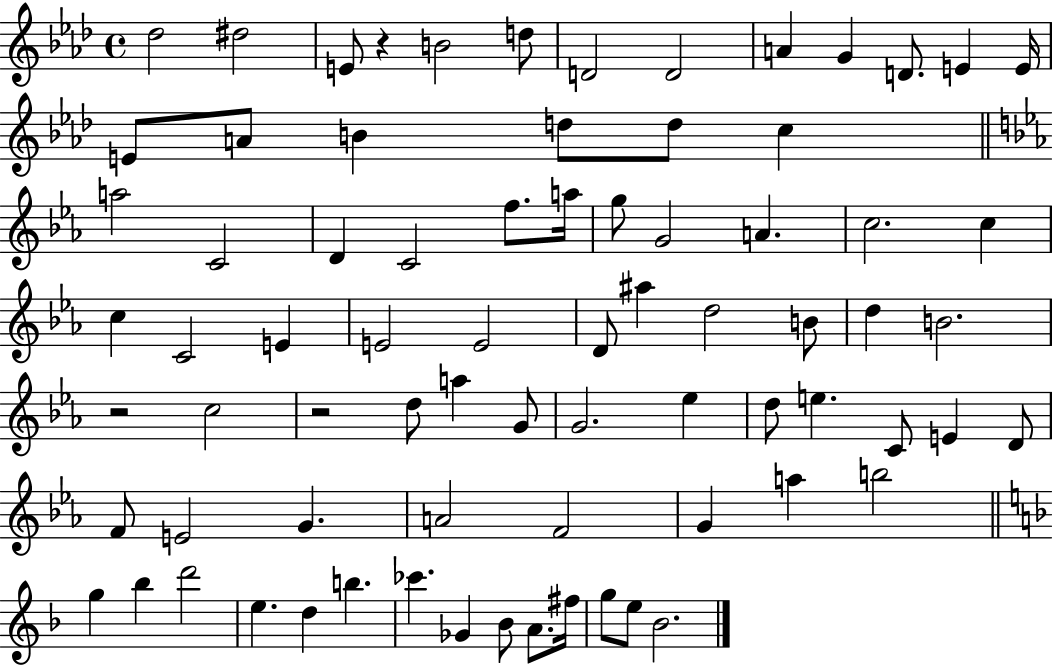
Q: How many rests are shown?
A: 3